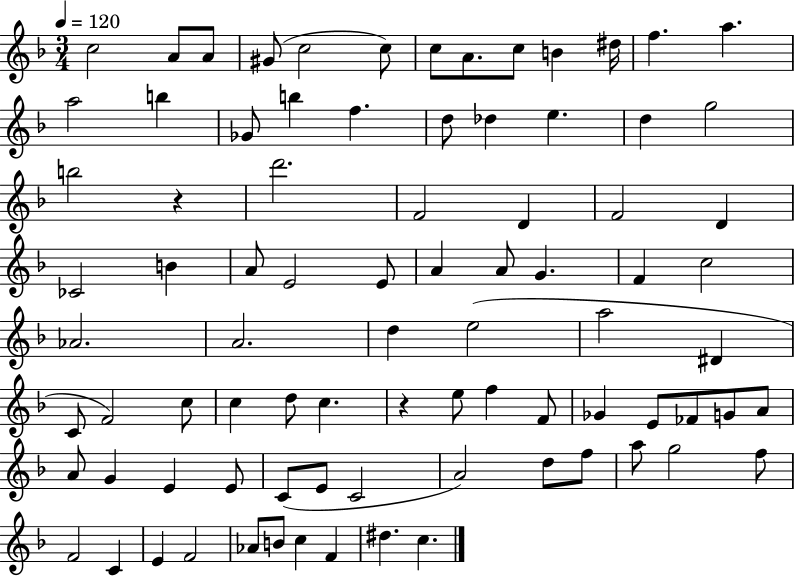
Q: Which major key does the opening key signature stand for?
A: F major